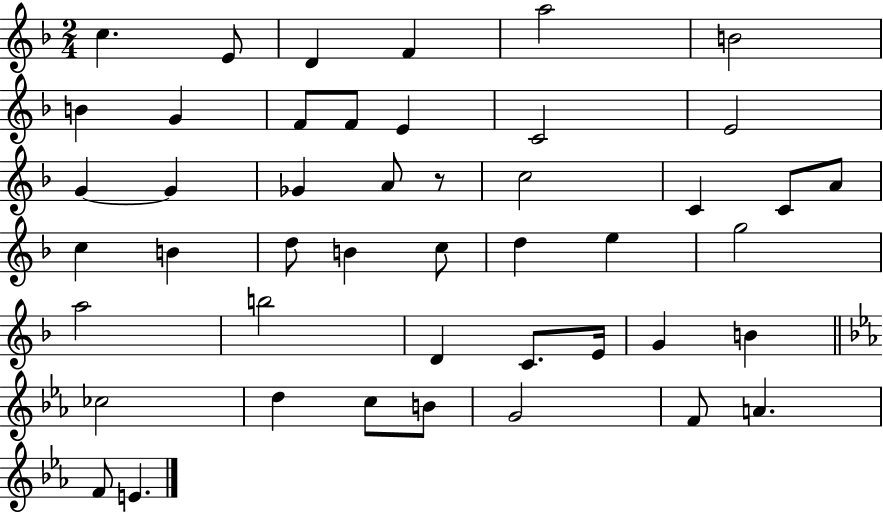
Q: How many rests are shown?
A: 1